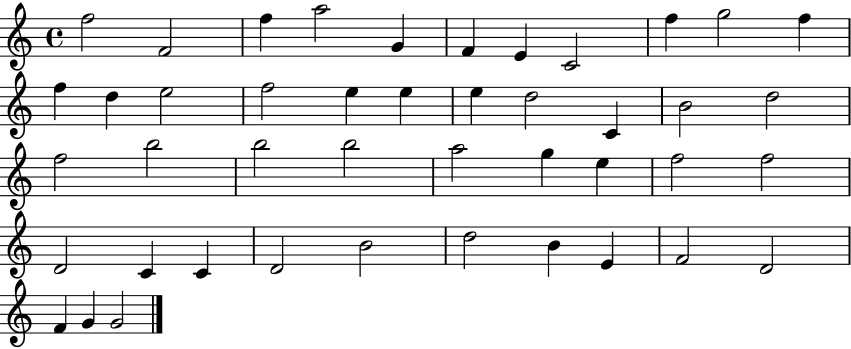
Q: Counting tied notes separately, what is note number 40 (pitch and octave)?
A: F4